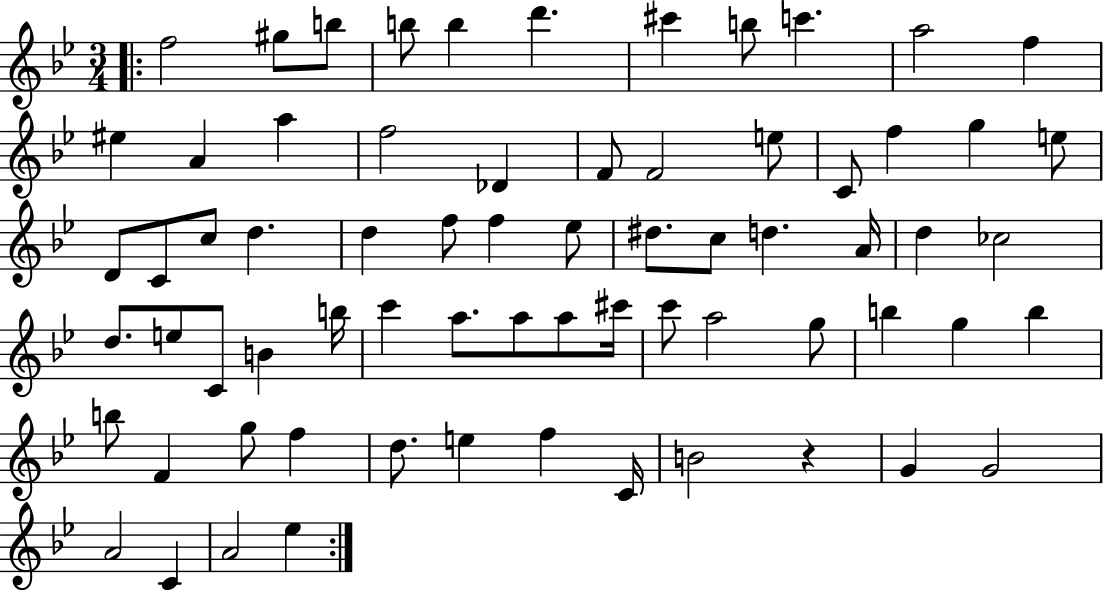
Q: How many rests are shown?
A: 1